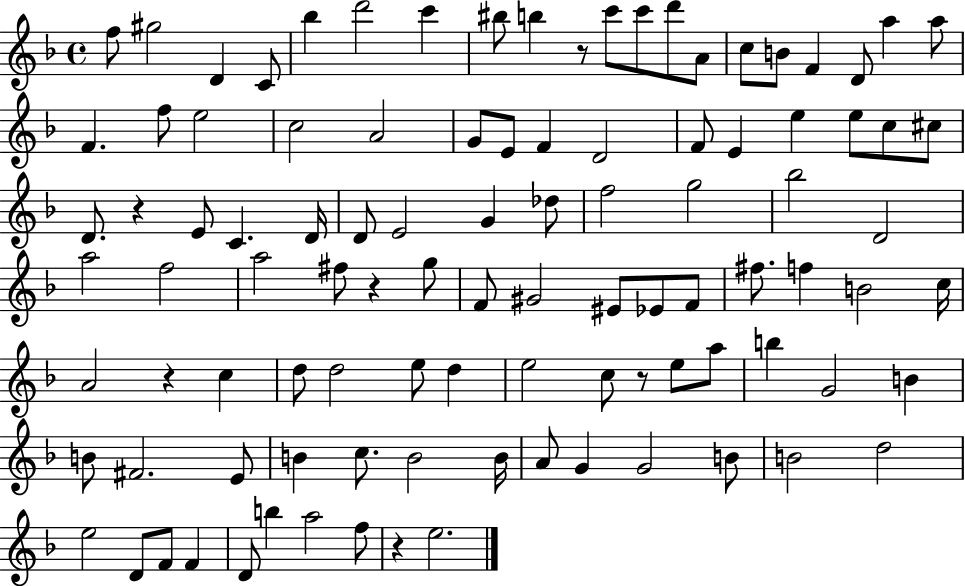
F5/e G#5/h D4/q C4/e Bb5/q D6/h C6/q B#5/e B5/q R/e C6/e C6/e D6/e A4/e C5/e B4/e F4/q D4/e A5/q A5/e F4/q. F5/e E5/h C5/h A4/h G4/e E4/e F4/q D4/h F4/e E4/q E5/q E5/e C5/e C#5/e D4/e. R/q E4/e C4/q. D4/s D4/e E4/h G4/q Db5/e F5/h G5/h Bb5/h D4/h A5/h F5/h A5/h F#5/e R/q G5/e F4/e G#4/h E#4/e Eb4/e F4/e F#5/e. F5/q B4/h C5/s A4/h R/q C5/q D5/e D5/h E5/e D5/q E5/h C5/e R/e E5/e A5/e B5/q G4/h B4/q B4/e F#4/h. E4/e B4/q C5/e. B4/h B4/s A4/e G4/q G4/h B4/e B4/h D5/h E5/h D4/e F4/e F4/q D4/e B5/q A5/h F5/e R/q E5/h.